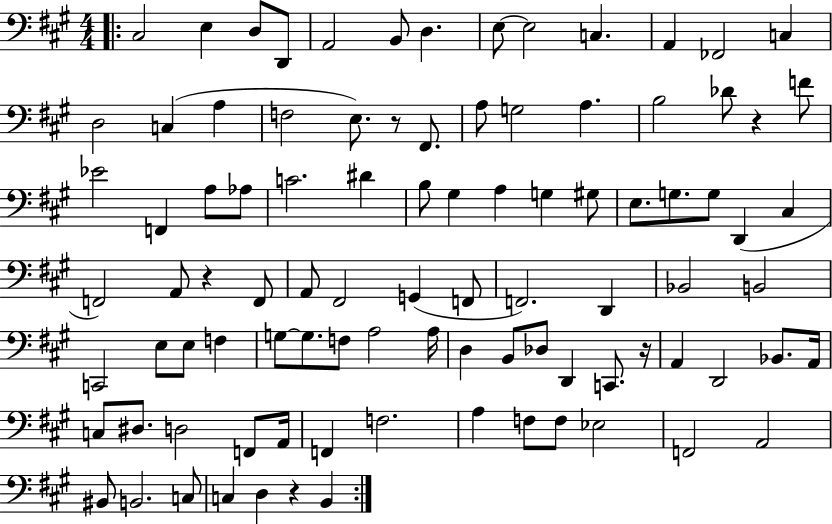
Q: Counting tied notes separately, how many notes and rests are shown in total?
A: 94